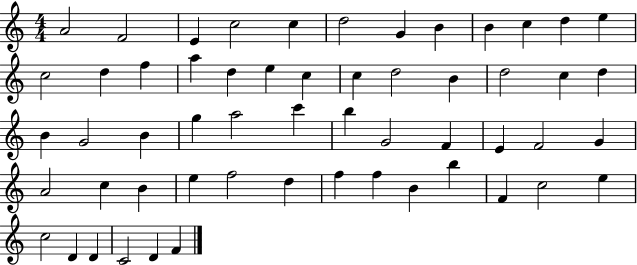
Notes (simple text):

A4/h F4/h E4/q C5/h C5/q D5/h G4/q B4/q B4/q C5/q D5/q E5/q C5/h D5/q F5/q A5/q D5/q E5/q C5/q C5/q D5/h B4/q D5/h C5/q D5/q B4/q G4/h B4/q G5/q A5/h C6/q B5/q G4/h F4/q E4/q F4/h G4/q A4/h C5/q B4/q E5/q F5/h D5/q F5/q F5/q B4/q B5/q F4/q C5/h E5/q C5/h D4/q D4/q C4/h D4/q F4/q